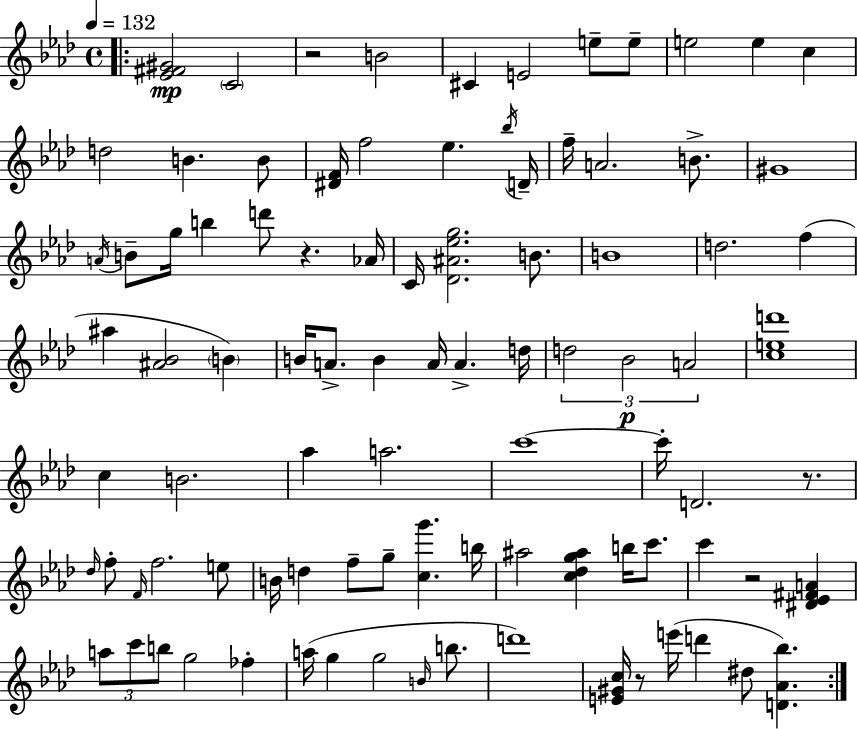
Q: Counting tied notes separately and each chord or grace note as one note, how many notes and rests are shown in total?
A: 92